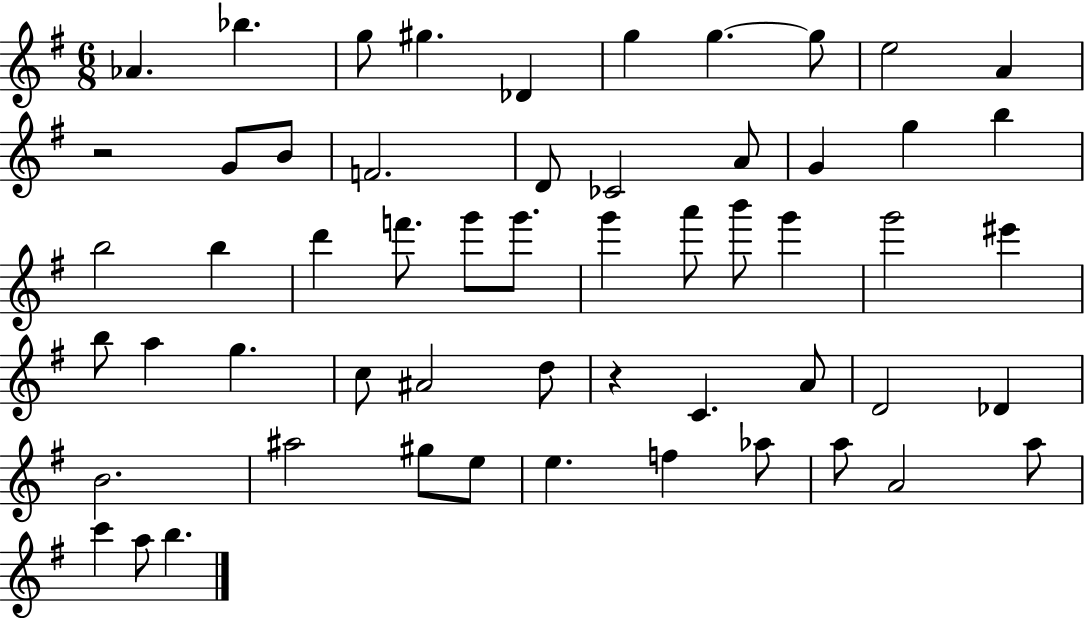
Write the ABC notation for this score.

X:1
T:
M:6/8
L:1/8
K:G
_A3 _b3 | g ^g3 _D2 | g2 g3- g | e4 A2 |
z4 G B | =F6 | D _C4 A | G2 g2 b2 |
b4 b2 | d'2 =f'3/2 g' g'3/2 | g'2 a' b' g'2 | g'4 ^e'2 |
b a2 g3 | c ^A4 d | z2 C3 A | D4 _D2 |
B6 | ^a4 ^g e | e3 =f2 _a | a A4 a |
c'2 a b3 |]